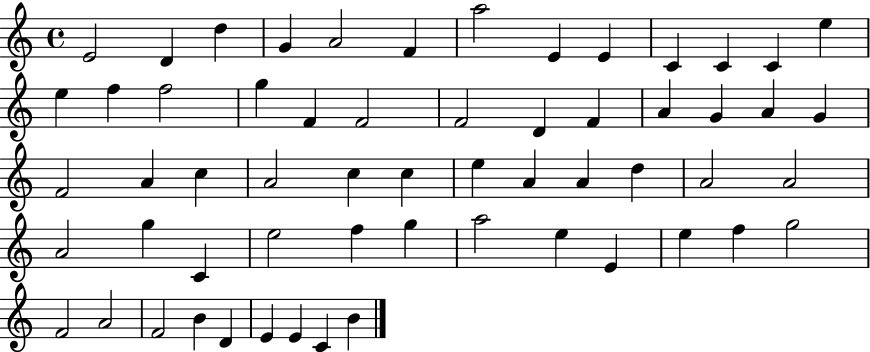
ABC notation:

X:1
T:
M:C
L:1/8
K:C
E4 D2 d2 | G2 A4 F2 | a4 E2 E2 | C2 C2 C2 e2 |
e2 f2 f4 | g2 F2 F4 | F4 D2 F2 | A2 G2 A2 G2 |
F4 A2 c2 | A4 c2 c2 | e2 A2 A2 d2 | A4 A4 |
A4 g2 C2 | e4 f2 g2 | a4 e2 E2 | e2 f2 g4 |
F4 A4 | F4 B2 D2 | E2 E2 C2 B2 |]